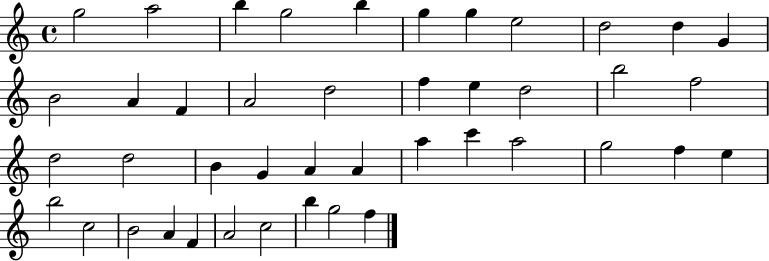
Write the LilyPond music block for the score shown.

{
  \clef treble
  \time 4/4
  \defaultTimeSignature
  \key c \major
  g''2 a''2 | b''4 g''2 b''4 | g''4 g''4 e''2 | d''2 d''4 g'4 | \break b'2 a'4 f'4 | a'2 d''2 | f''4 e''4 d''2 | b''2 f''2 | \break d''2 d''2 | b'4 g'4 a'4 a'4 | a''4 c'''4 a''2 | g''2 f''4 e''4 | \break b''2 c''2 | b'2 a'4 f'4 | a'2 c''2 | b''4 g''2 f''4 | \break \bar "|."
}